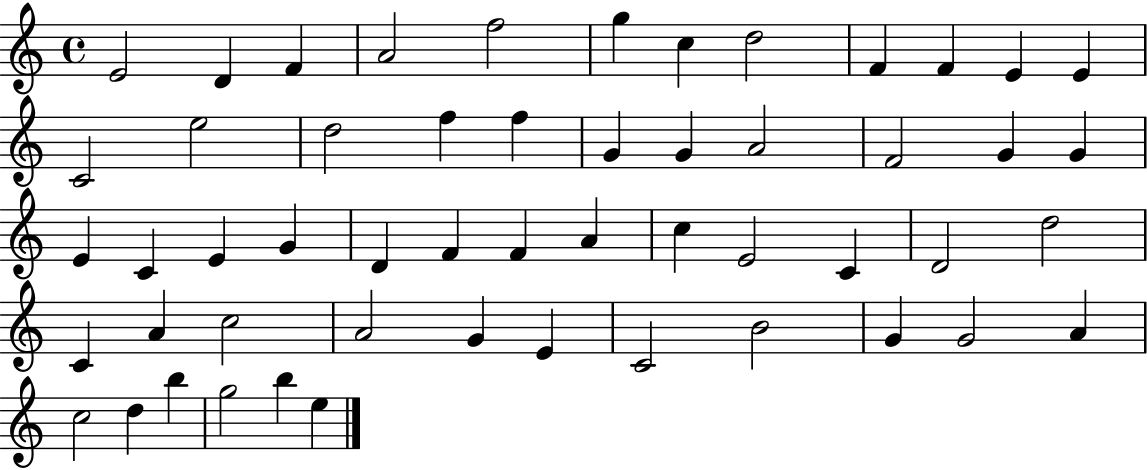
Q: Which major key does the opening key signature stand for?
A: C major